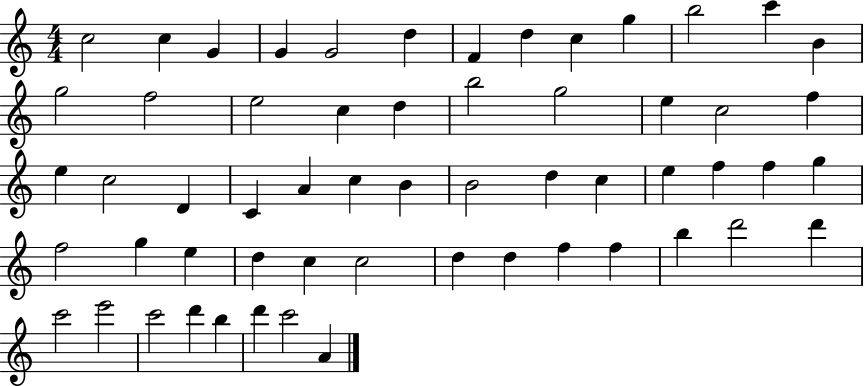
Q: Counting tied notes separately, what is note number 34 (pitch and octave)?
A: E5